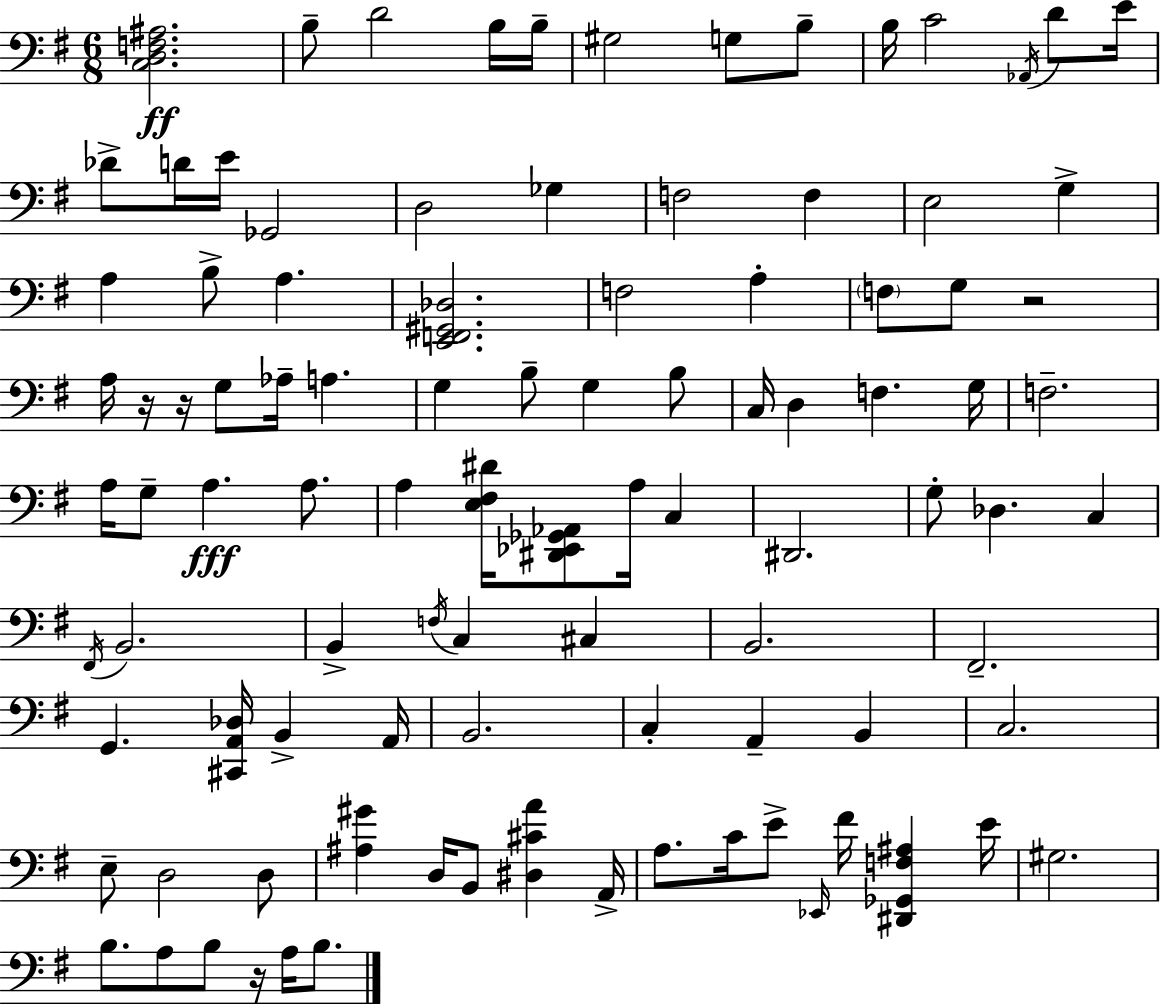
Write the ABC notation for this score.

X:1
T:
M:6/8
L:1/8
K:G clef=bass
!ff![C,D,=F,^A,]6 | !tenuto!B, D4 B,/2 !tenuto!B,/2 | ^G,4 =G, !tenuto!B, | B,/2 C4 {/_A,,/2} D E/2 |
!accent!_D =D/2 E/2 _G,,4 | D,4 _G,2 | =F,4 =F,2 | E,4 !accent!G,2 |
A,2 !accent!B, A,3 | [E,,=F,,^G,,_D,]6 | =F,4 .A,2 | =F, G, z4 |
A,/2 z/2 z/2 G, !tenuto!_A,/2 =A,3 | G,2 !tenuto!B, G,2 B, | C,/2 D,2 =F,3 G,/2 | !tenuto!=F,6 |
A,/2 !tenuto!G, !fff!A,3 A,3/2 | A,2 [E,F,^D]/2 [^D,,_E,,_G,,_A,,] =A,/2 C,2 | ^D,,6 | .G, _D,3 C,2 |
{/F,,/2} B,,6 | !accent!B,,2 {/=F,/2} C,2 ^C,2 | B,,6 | !tenuto!F,,6 |
G,,3 [^C,,A,,_D,]/2 !accent!B,,2 A,,/2 | B,,6 | .C,2 !tenuto!A,,2 B,,2 | C,6 |
!tenuto!E, D,4 D, | [^A,^G]2 D,/2 B,, [^D,^C=A]2 !accent!=A,,/2 | A,3/2 C/2 !accent!E {_E,,/2} F/2 [^D,,_G,,=F,^A,]2 =E/2 | ^G,6 |
B,3/2 A, B, z/2 A,/2 B,3/2 |]